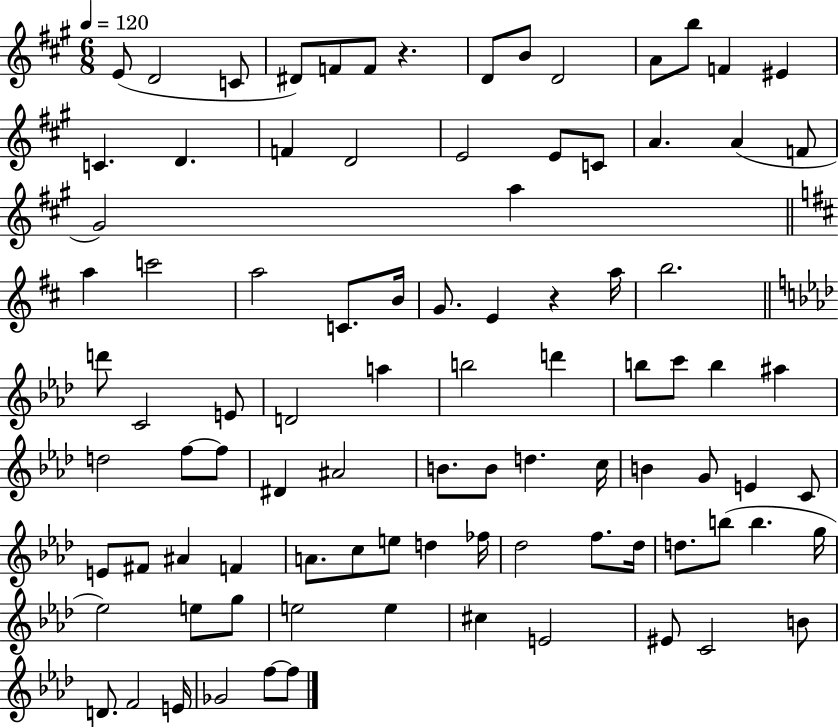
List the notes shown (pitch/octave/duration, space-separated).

E4/e D4/h C4/e D#4/e F4/e F4/e R/q. D4/e B4/e D4/h A4/e B5/e F4/q E#4/q C4/q. D4/q. F4/q D4/h E4/h E4/e C4/e A4/q. A4/q F4/e G#4/h A5/q A5/q C6/h A5/h C4/e. B4/s G4/e. E4/q R/q A5/s B5/h. D6/e C4/h E4/e D4/h A5/q B5/h D6/q B5/e C6/e B5/q A#5/q D5/h F5/e F5/e D#4/q A#4/h B4/e. B4/e D5/q. C5/s B4/q G4/e E4/q C4/e E4/e F#4/e A#4/q F4/q A4/e. C5/e E5/e D5/q Fb5/s Db5/h F5/e. Db5/s D5/e. B5/e B5/q. G5/s Eb5/h E5/e G5/e E5/h E5/q C#5/q E4/h E#4/e C4/h B4/e D4/e. F4/h E4/s Gb4/h F5/e F5/e